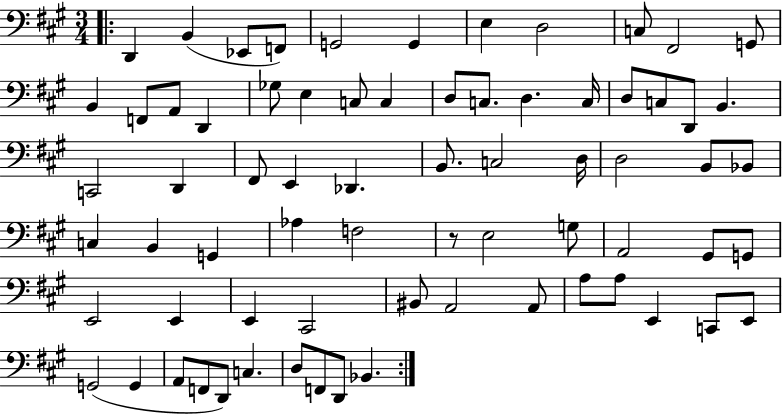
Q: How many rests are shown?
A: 1